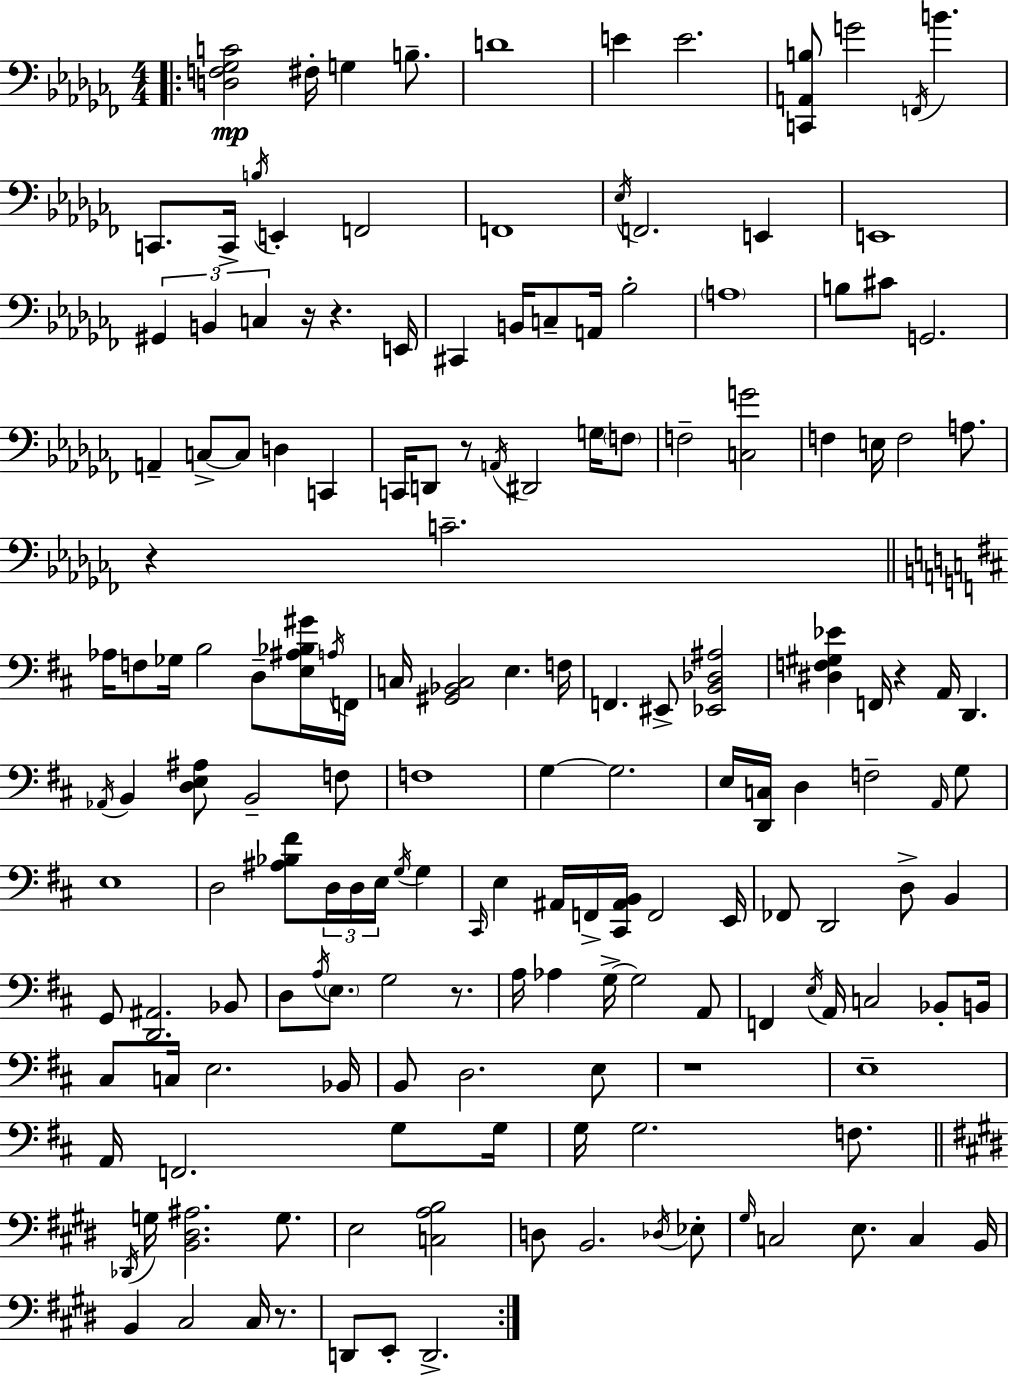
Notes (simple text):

[D3,F3,Gb3,C4]/h F#3/s G3/q B3/e. D4/w E4/q E4/h. [C2,A2,B3]/e G4/h {F2/s} B4/q. C2/e. C2/s {B3/s} E2/q F2/h F2/w {Eb3/s} F2/h. E2/q E2/w 3(G#2/q B2/q C3/q) R/s R/q. E2/s C#2/q B2/s C3/e A2/s Bb3/h A3/w B3/e C#4/e G2/h. A2/q C3/e C3/e D3/q C2/q C2/s D2/e R/e {A2/s} D#2/h G3/s F3/e F3/h [C3,G4]/h F3/q E3/s F3/h A3/e. R/q C4/h. Ab3/s F3/e Gb3/s B3/h D3/e [E3,A#3,Bb3,G#4]/s {A3/s} F2/s C3/s [G#2,Bb2,C3]/h E3/q. F3/s F2/q. E#2/e [Eb2,B2,Db3,A#3]/h [D#3,F3,G#3,Eb4]/q F2/s R/q A2/s D2/q. {Ab2/s} B2/q [D3,E3,A#3]/e B2/h F3/e F3/w G3/q G3/h. E3/s [D2,C3]/s D3/q F3/h {A2/s} G3/e E3/w D3/h [A#3,Bb3,F#4]/e 3(D3/s D3/s E3/s) {G3/s} G3/q {C#2/s} E3/q A#2/s F2/s [C#2,A#2,B2]/s F2/h E2/s Fb2/e D2/h D3/e B2/q G2/e [D2,A#2]/h. Bb2/e D3/e {A3/s} E3/e. G3/h R/e. A3/s Ab3/q G3/s G3/h A2/e F2/q {E3/s} A2/s C3/h Bb2/e B2/s C#3/e C3/s E3/h. Bb2/s B2/e D3/h. E3/e R/w E3/w A2/s F2/h. G3/e G3/s G3/s G3/h. F3/e. {Db2/s} G3/s [B2,D#3,A#3]/h. G3/e. E3/h [C3,A3,B3]/h D3/e B2/h. {Db3/s} Eb3/e {G#3/s} C3/h E3/e. C3/q B2/s B2/q C#3/h C#3/s R/e. D2/e E2/e D2/h.